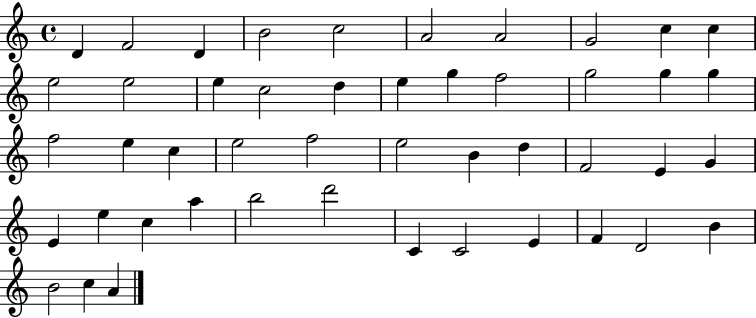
X:1
T:
M:C
L:1/8
K:C
D2 F4 D2 | B4 c4 | A4 A4 | G4 c2 c2 |
e4 e4 | e2 c4 d2 | e2 g2 f4 | g4 g2 g2 |
f4 e2 c2 | e4 f4 | e4 B2 d2 | F4 E2 G2 |
E2 e2 c2 a2 | b4 d'4 | C2 C4 E2 | F2 D4 B2 |
B4 c2 A2 |]